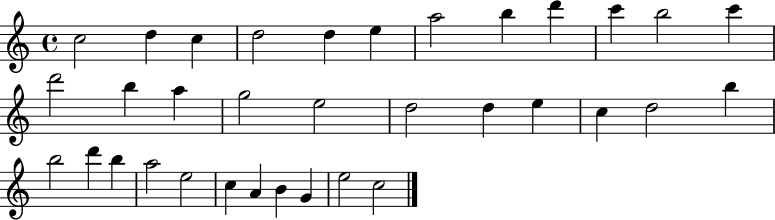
{
  \clef treble
  \time 4/4
  \defaultTimeSignature
  \key c \major
  c''2 d''4 c''4 | d''2 d''4 e''4 | a''2 b''4 d'''4 | c'''4 b''2 c'''4 | \break d'''2 b''4 a''4 | g''2 e''2 | d''2 d''4 e''4 | c''4 d''2 b''4 | \break b''2 d'''4 b''4 | a''2 e''2 | c''4 a'4 b'4 g'4 | e''2 c''2 | \break \bar "|."
}